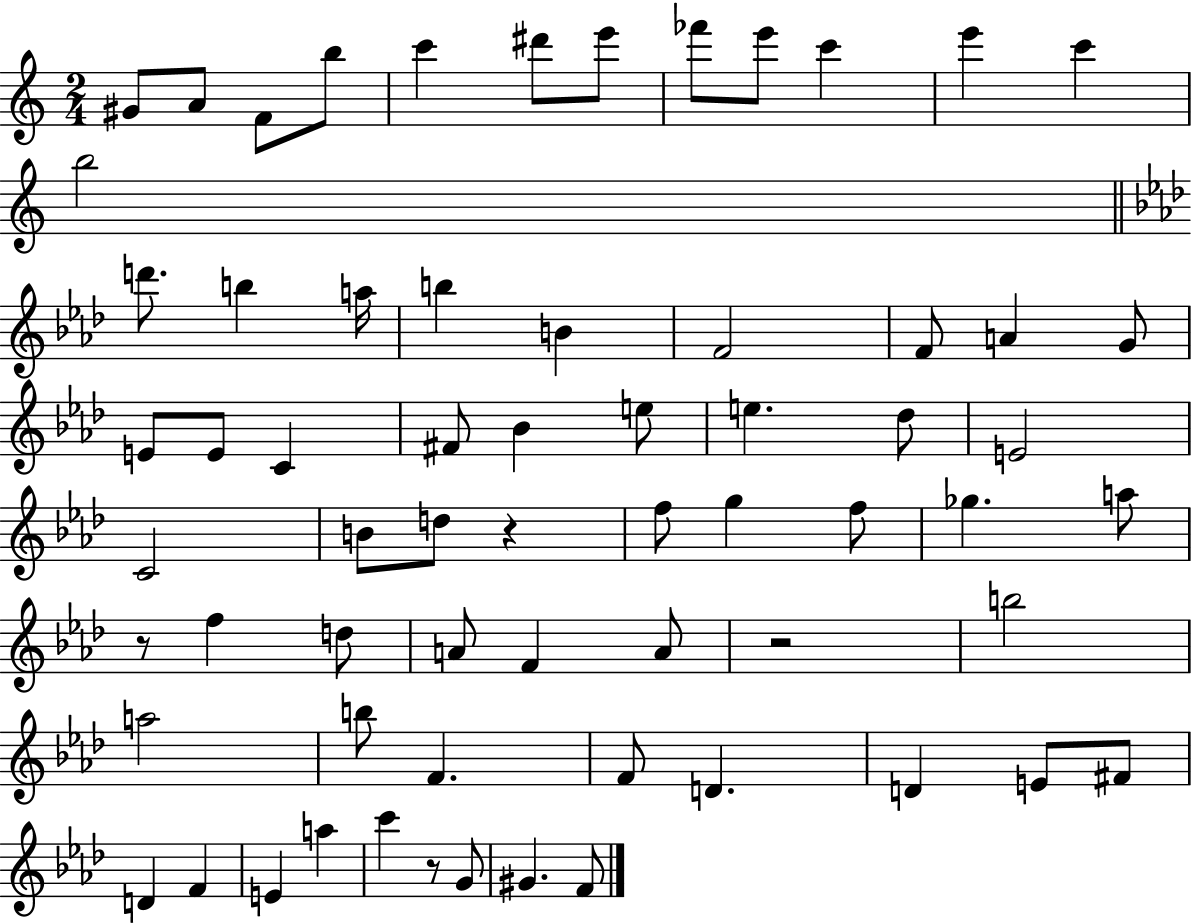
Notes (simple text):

G#4/e A4/e F4/e B5/e C6/q D#6/e E6/e Fb6/e E6/e C6/q E6/q C6/q B5/h D6/e. B5/q A5/s B5/q B4/q F4/h F4/e A4/q G4/e E4/e E4/e C4/q F#4/e Bb4/q E5/e E5/q. Db5/e E4/h C4/h B4/e D5/e R/q F5/e G5/q F5/e Gb5/q. A5/e R/e F5/q D5/e A4/e F4/q A4/e R/h B5/h A5/h B5/e F4/q. F4/e D4/q. D4/q E4/e F#4/e D4/q F4/q E4/q A5/q C6/q R/e G4/e G#4/q. F4/e